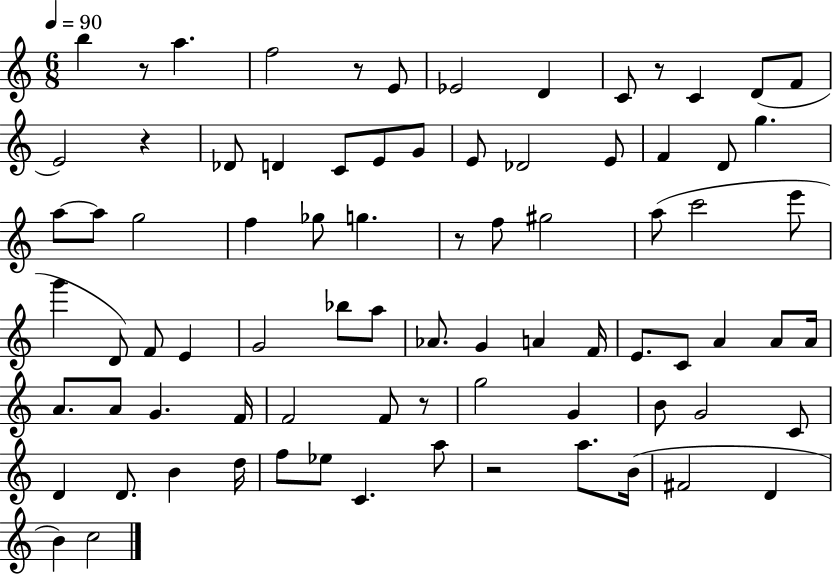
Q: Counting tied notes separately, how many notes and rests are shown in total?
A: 81